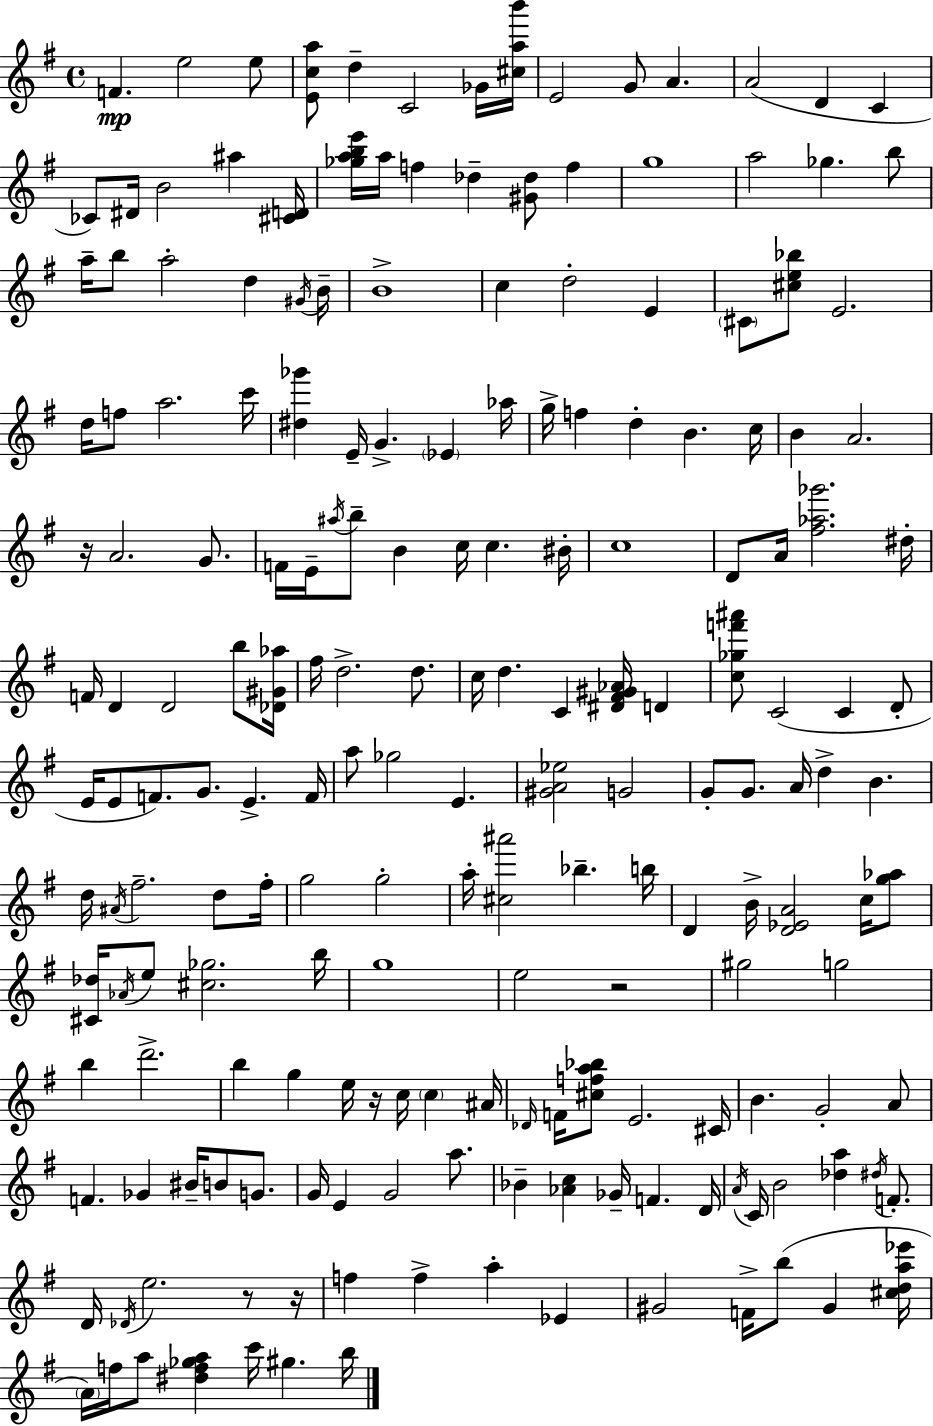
X:1
T:
M:C
L:1/8
K:G
!mp!=F3 e4 e | [Eca] !tenuto!d2 C4 _G/2 [^cab']/2 | E4 G A3 | (A4 D2 C2 |
_C) ^D/2 B4 ^a2 [^C=D]/2 | [_gabe']/2 a/2 =f2 !tenuto!_d2 [^G_d] =f2 | g8 | a4 _g3 b |
!tenuto!a/2 b .a4 d2 {/^G/2} !tenuto!B/2 | !accent!B8 | c2 .d4 E2 | ^C [^ce_b] E6 |
d/2 =f a6 c'/2 | [^d_g']2 !tenuto!E/2 !accent!=G3 _E2 _a/2 | !accent!g/2 =f2 .d2 B3 c/2 | B2 A6 |
z/2 A6 G3/2 | =F/2 !tenuto!E/2 {/^a/2} !tenuto!b B2 c/2 c3 .^B/2 | c8 | D A/2 [f_a_g']6 .^d/2 |
=F/2 D2 D4 b [_D^G_a]/2 | f/2 !accent!d6 d3/2 | c/2 d3 C2 [^DF^G_A]/2 =D2 | [c_g=f'^a'] (C4 C2 .D |
E/2 E =F3/2) G3/2 !accent!E3 =F/2 | a _g4 E3 | [^GA_e]4 =G4 | .G G3/2 A/2 !accent!d2 B3 |
d/2 {/^A/2} !tenuto!f6 d .f/2 | g4 .g4 | .a/2 [^c^a']4 !tenuto!_b3 =b/2 | D2 !accent!B/2 [D_EA]4 c/2 [g_a] |
[^C_d]/2 {/_A/2} e [^c_g]6 b/2 | g8 | e4 z4 | ^g4 =g4 |
b2 !accent!d'6 | b2 g2 e/2 z/2 c/2 c2 ^A/2 | {_D/2} =F/2 [^c=fa_b] E6 ^C/2 | B3 .G4 A |
=F3 _G2 !tenuto!^B/2 =B =G3/2 | G/2 E2 G4 a3/2 | !tenuto!_B2 [_Ac]2 !tenuto!_G/2 =F3 D/2 | {/A/2} C/2 B4 [_da]2 {/^d/2} .=F3/2 |
D/2 {/_D/2} e6 z z/2 | =f2 !accent!=f2 .a2 _E2 | ^G4 !accent!=F/2 (b ^G2 [^cda_e']/2 | A/2) =f/2 a [^d=f_ga]2 c'/2 ^g3 b/2 |]